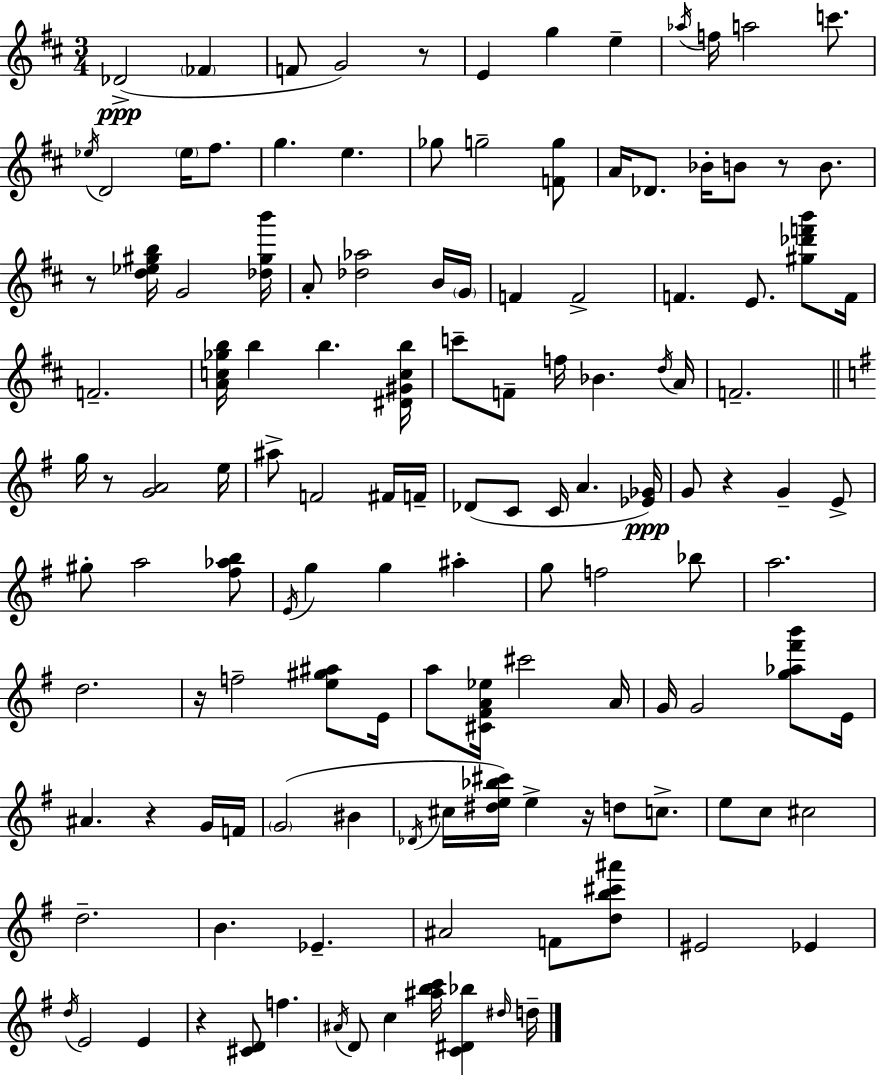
{
  \clef treble
  \numericTimeSignature
  \time 3/4
  \key d \major
  des'2->(\ppp \parenthesize fes'4 | f'8 g'2) r8 | e'4 g''4 e''4-- | \acciaccatura { aes''16 } f''16 a''2 c'''8. | \break \acciaccatura { ees''16 } d'2 \parenthesize ees''16 fis''8. | g''4. e''4. | ges''8 g''2-- <f' g''>8 | a'16 des'8. bes'16-. b'8 r8 b'8. | \break r8 <d'' ees'' gis'' b''>16 g'2 <des'' gis'' b'''>16 | a'8-. <des'' aes''>2 b'16 \parenthesize g'16 | f'4 f'2-> | f'4. e'8. <gis'' des''' f''' b'''>8 f'16 | \break f'2.-- | <a' c'' ges'' b''>16 b''4 b''4. <dis' gis' c'' b''>16 | c'''8-- f'8-- f''16 bes'4. \acciaccatura { d''16 } a'16 | f'2.-- | \break \bar "||" \break \key g \major g''16 r8 <g' a'>2 e''16 | ais''8-> f'2 fis'16 f'16-- | des'8( c'8 c'16 a'4. <ees' ges'>16\ppp) | g'8 r4 g'4-- e'8-> | \break gis''8-. a''2 <fis'' aes'' b''>8 | \acciaccatura { e'16 } g''4 g''4 ais''4-. | g''8 f''2 bes''8 | a''2. | \break d''2. | r16 f''2-- <e'' gis'' ais''>8 e'16 | a''8 <cis' fis' a' ees''>16 cis'''2 a'16 | g'16 g'2 <g'' aes'' fis''' b'''>8 e'16 | \break ais'4. r4 g'16 f'16 | \parenthesize g'2( bis'4 | \acciaccatura { des'16 } cis''16 <dis'' e'' bes'' cis'''>16) e''4-> r16 d''8 c''8.-> | e''8 c''8 cis''2 | \break d''2.-- | b'4. ees'4.-- | ais'2 f'8 <d'' b'' cis''' ais'''>8 | eis'2 ees'4 | \break \acciaccatura { d''16 } e'2 e'4 | r4 <cis' d'>8 f''4. | \acciaccatura { ais'16 } d'8 c''4 <ais'' b'' c'''>16 <c' dis' bes''>4 \grace { dis''16 } d''16-- | \bar "|."
}